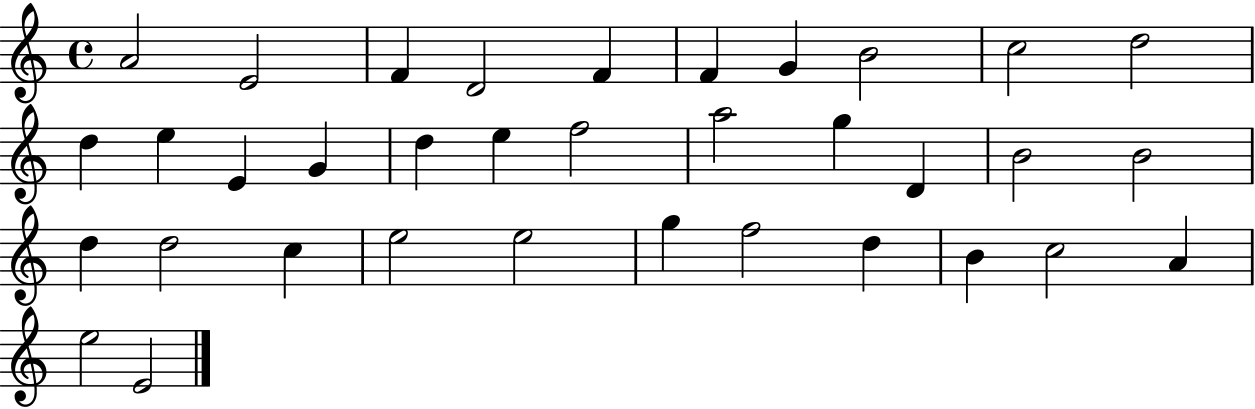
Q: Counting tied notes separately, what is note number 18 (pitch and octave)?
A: A5